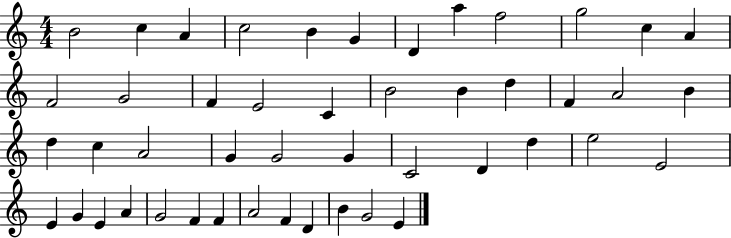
{
  \clef treble
  \numericTimeSignature
  \time 4/4
  \key c \major
  b'2 c''4 a'4 | c''2 b'4 g'4 | d'4 a''4 f''2 | g''2 c''4 a'4 | \break f'2 g'2 | f'4 e'2 c'4 | b'2 b'4 d''4 | f'4 a'2 b'4 | \break d''4 c''4 a'2 | g'4 g'2 g'4 | c'2 d'4 d''4 | e''2 e'2 | \break e'4 g'4 e'4 a'4 | g'2 f'4 f'4 | a'2 f'4 d'4 | b'4 g'2 e'4 | \break \bar "|."
}